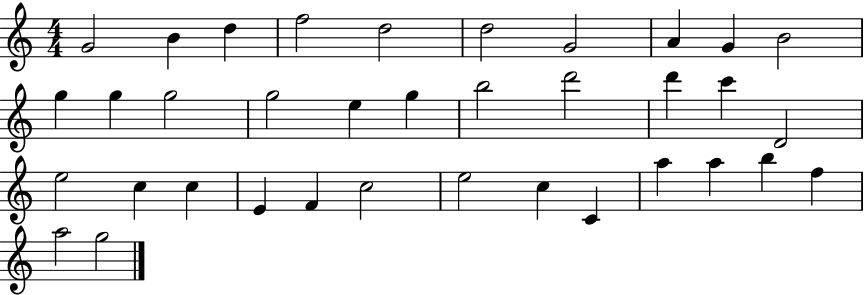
X:1
T:
M:4/4
L:1/8
K:C
G4 B2 d2 | f4 d4 | d4 G4 | A2 G2 B4 |
g2 g2 g4 | g4 e2 g2 | b4 d'4 | d'2 c'2 D4 |
e4 c2 c2 | E2 F2 c4 | e4 c2 C2 | a2 a2 b2 f2 |
a4 g4 |]